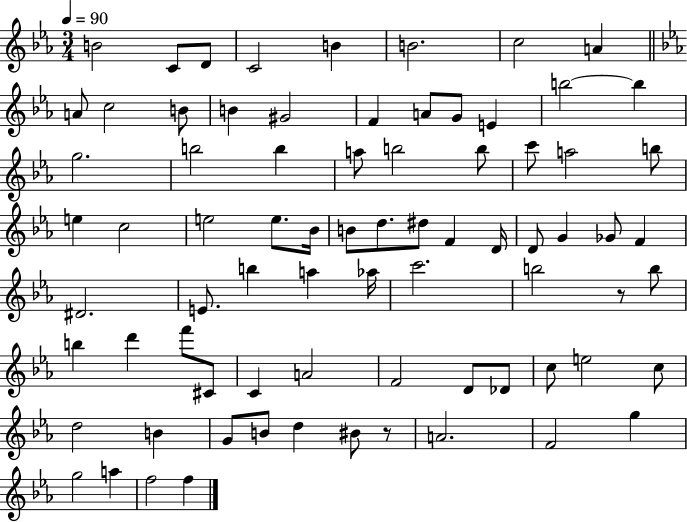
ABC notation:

X:1
T:
M:3/4
L:1/8
Q:1/4=90
K:Eb
=B4 C D | C4 =B2 | =B6 | c4 =A2 ||
K:Eb
=A c4 =B | =B2 ^G4 | F2 =A G =E2 | =b4- =b2 |
g6 | =b4 =b2 | =a =b4 =b | c' =a4 =b |
=e2 c4 | =e4 =e3/2 B/2 | =B d3/2 ^d F2 =D/2 | D G2 _G F2 |
^D6 | =E3/2 =b2 =a2 _a/2 | c'6 | =b4 z =b |
=b2 d'2 f' ^C | C2 =A4 | F4 D _D | c =e4 c |
d4 =B2 | G =B d2 ^B z | =A6 | F4 g2 |
g4 =a2 | f4 f2 |]